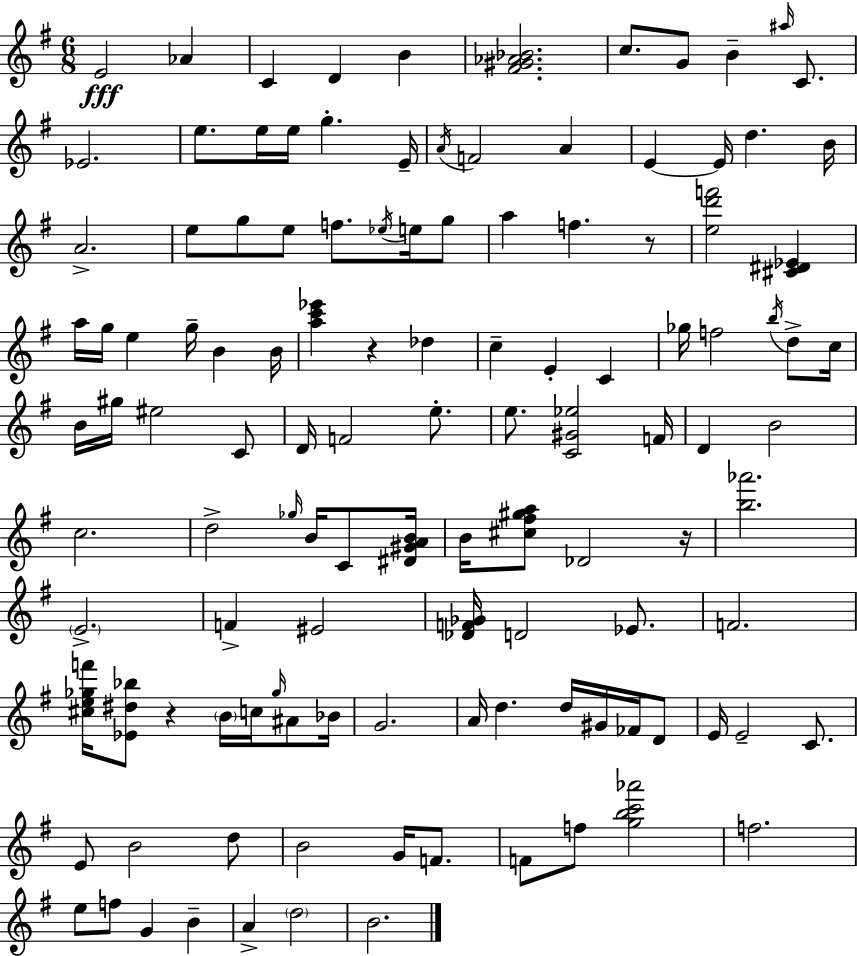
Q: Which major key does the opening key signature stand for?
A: G major